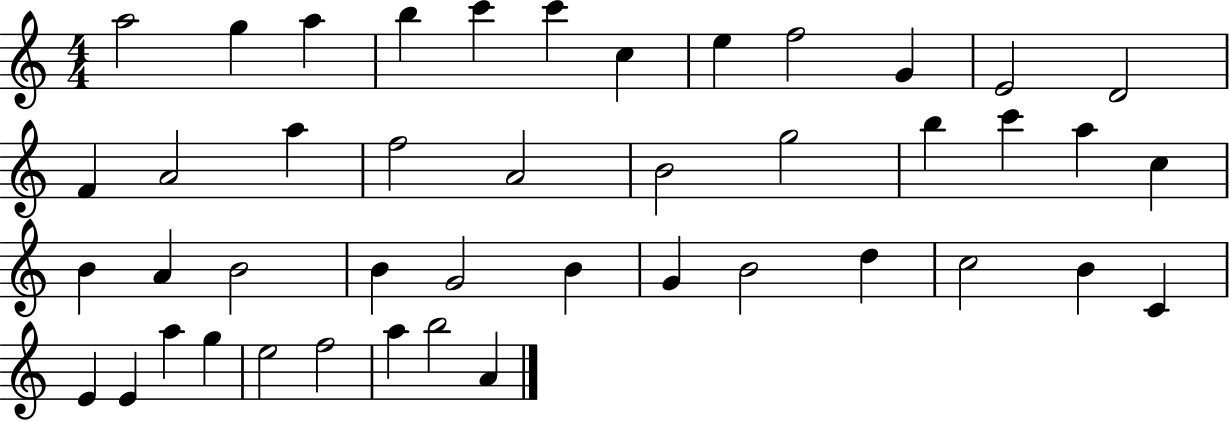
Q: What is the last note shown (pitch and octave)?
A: A4